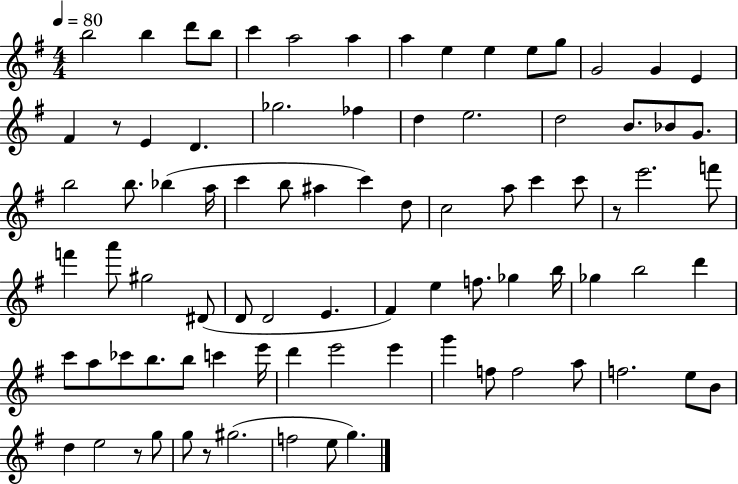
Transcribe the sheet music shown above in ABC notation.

X:1
T:
M:4/4
L:1/8
Q:1/4=80
K:G
b4 b2 d' b | c'2 a4 a2 | a2 e2 e2 e g | G4 G2 E2 |
F2 z E2 D3 | _g6 _f2 | d2 e6 | d4 B3/2 _B G3/2 |
b4 b3/2 (_b2 a/2 | c'2 b ^a2 c'2) d | c4 a c'2 c' | z e'6 =f' |
=f'2 a' ^g4 (^D | D D4 E3 | F2) e2 =f3/2 _g2 b/2 | _g2 b4 d'2 |
c' a _c' b3/2 b =c'2 e'/2 | d'2 e'4 e'2 | g'2 =f =f4 a | =f6 e B |
d2 e4 z g | g z (^g6 | =f4 e g3) |]